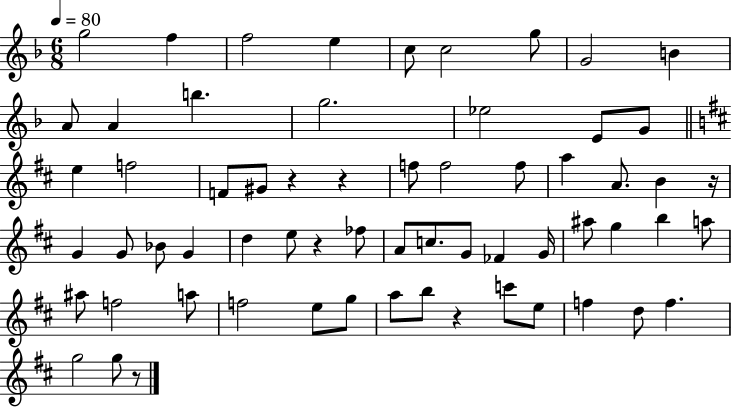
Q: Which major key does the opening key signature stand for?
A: F major